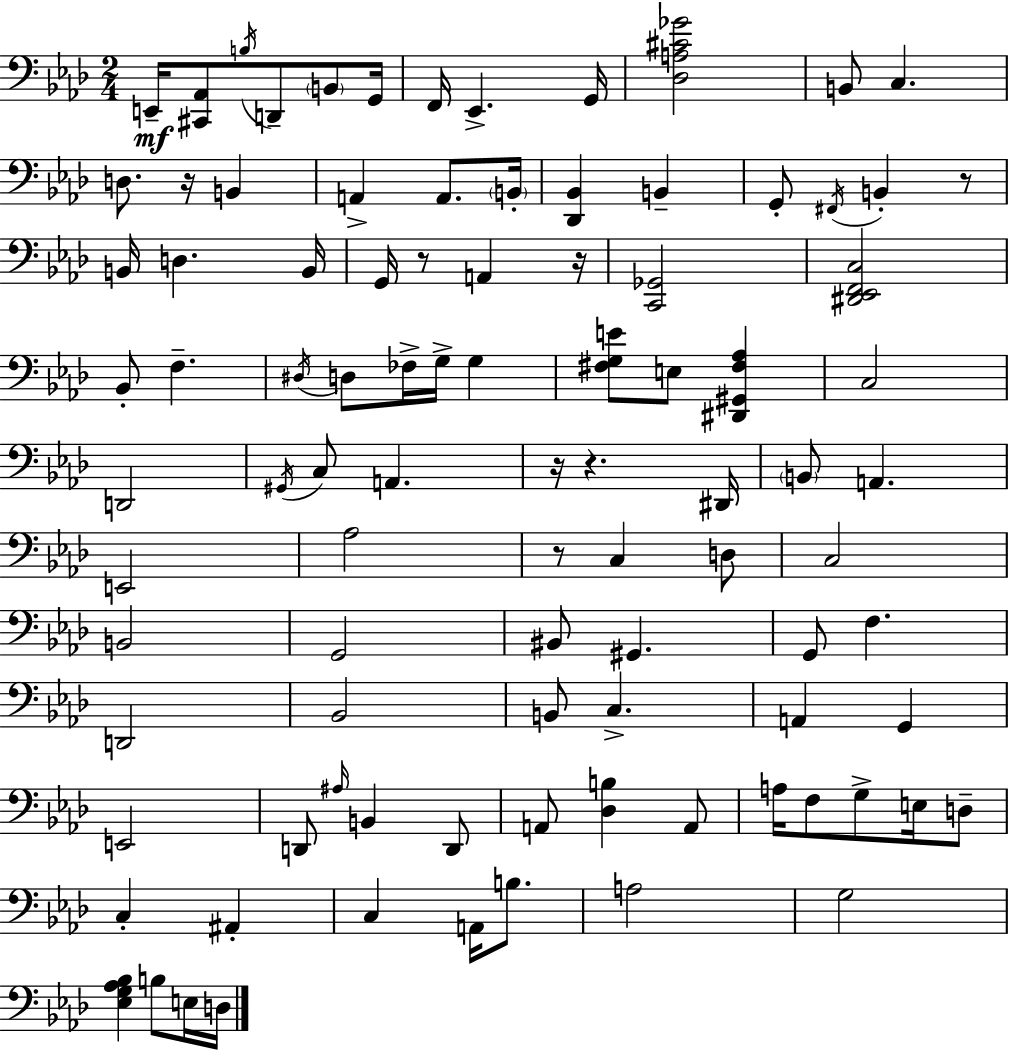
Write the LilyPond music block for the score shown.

{
  \clef bass
  \numericTimeSignature
  \time 2/4
  \key f \minor
  e,16--\mf <cis, aes,>8 \acciaccatura { b16 } d,8-- \parenthesize b,8 g,16 | f,16 ees,4.-> g,16 | <des a cis' ges'>2 | b,8 c4. | \break d8. r16 b,4 | a,4-> a,8. \parenthesize b,16-. | <des, bes,>4 b,4-- | g,8-. \acciaccatura { fis,16 } b,4-. r8 | \break b,16 d4. b,16 | g,16 r8 a,4 r16 | <c, ges,>2 | <dis, ees, f, c>2 | \break bes,8-. f4.-- | \acciaccatura { dis16 } d8 fes16-> g16-> g4 | <fis g e'>8 e8 <dis, gis, fis aes>4 | c2 | \break d,2 | \acciaccatura { gis,16 } c8 a,4. | r16 r4. dis,16 | \parenthesize b,8 a,4. | \break e,2 | aes2 | r8 c4 d8 | c2 | \break b,2 | g,2 | bis,8 gis,4. | g,8 f4. | \break d,2 | bes,2 | b,8 c4.-> | a,4 g,4 | \break e,2 | d,8 \grace { ais16 } b,4 d,8 | a,8 <des b>4 a,8 | a16 f8 g8-> e16 d8-- | \break c4-. ais,4-. | c4 a,16 b8. | a2 | g2 | \break <ees g aes bes>4 b8 e16 d16 | \bar "|."
}